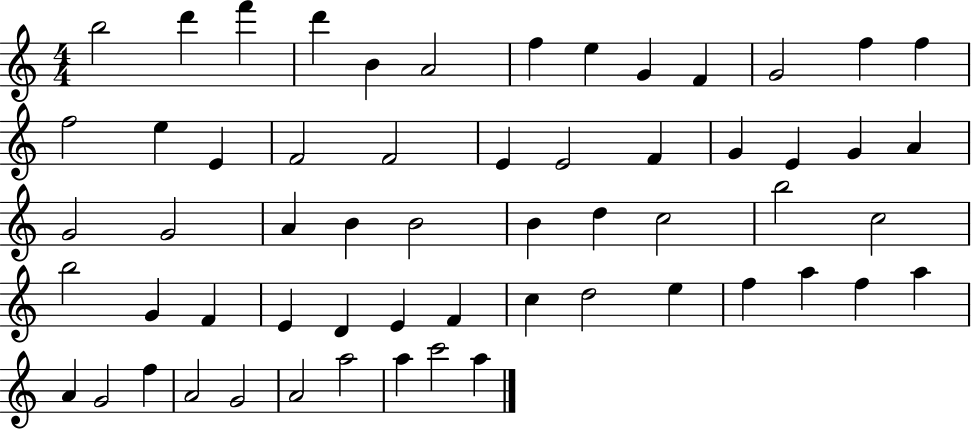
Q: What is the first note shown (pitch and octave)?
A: B5